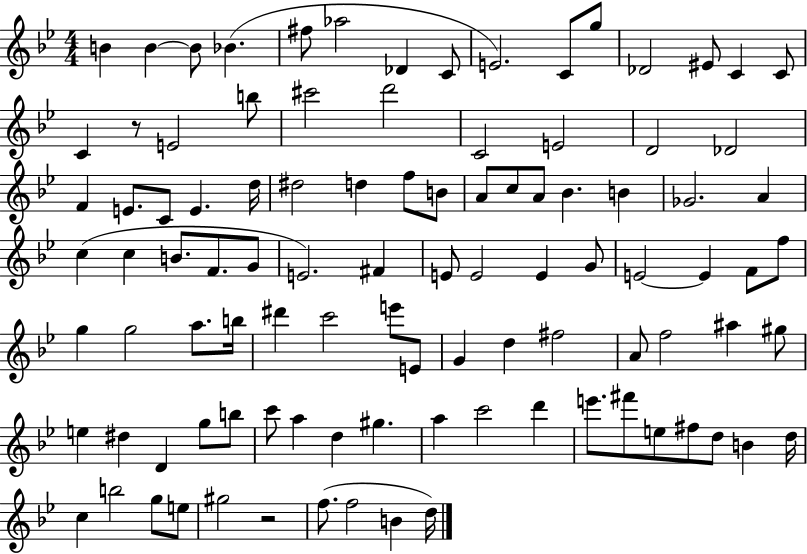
{
  \clef treble
  \numericTimeSignature
  \time 4/4
  \key bes \major
  b'4 b'4~ b'8 bes'4.( | fis''8 aes''2 des'4 c'8 | e'2.) c'8 g''8 | des'2 eis'8 c'4 c'8 | \break c'4 r8 e'2 b''8 | cis'''2 d'''2 | c'2 e'2 | d'2 des'2 | \break f'4 e'8. c'8 e'4. d''16 | dis''2 d''4 f''8 b'8 | a'8 c''8 a'8 bes'4. b'4 | ges'2. a'4 | \break c''4( c''4 b'8. f'8. g'8 | e'2.) fis'4 | e'8 e'2 e'4 g'8 | e'2~ e'4 f'8 f''8 | \break g''4 g''2 a''8. b''16 | dis'''4 c'''2 e'''8 e'8 | g'4 d''4 fis''2 | a'8 f''2 ais''4 gis''8 | \break e''4 dis''4 d'4 g''8 b''8 | c'''8 a''4 d''4 gis''4. | a''4 c'''2 d'''4 | e'''8. fis'''8 e''8 fis''8 d''8 b'4 d''16 | \break c''4 b''2 g''8 e''8 | gis''2 r2 | f''8.( f''2 b'4 d''16) | \bar "|."
}